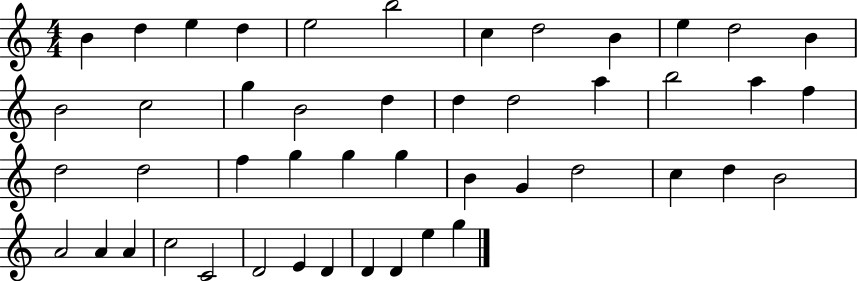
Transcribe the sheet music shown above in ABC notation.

X:1
T:
M:4/4
L:1/8
K:C
B2 d2 e2 d2 | e4 b4 | c2 d4 B2 | e2 d4 B2 |
B4 c4 | g2 B4 d2 | d2 d4 a2 | b4 a2 f2 |
d4 d4 | f2 g2 g2 g2 | B2 G2 d4 | c2 d2 B4 |
A4 A2 A2 | c4 C4 | D4 E2 D2 | D2 D2 e2 g2 |]